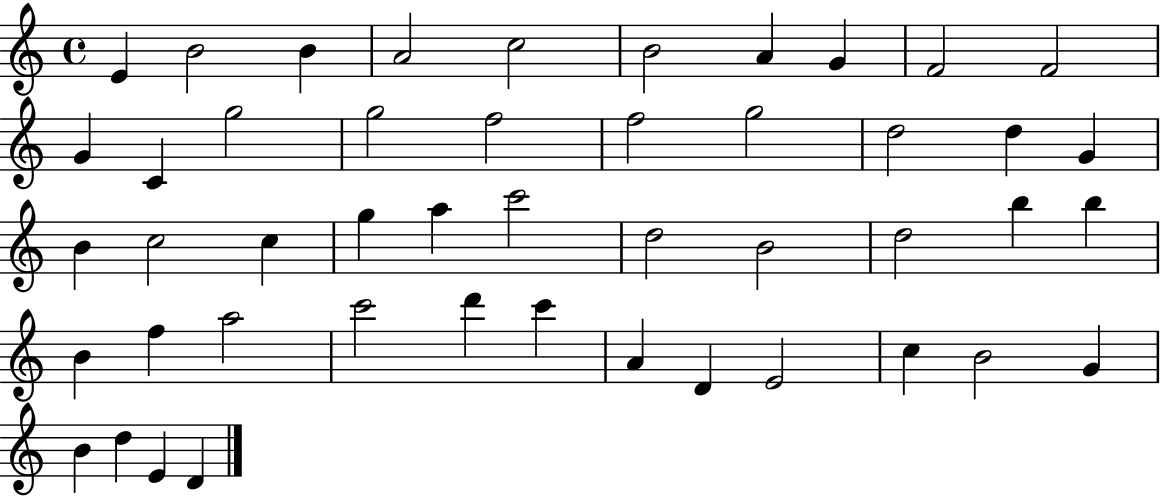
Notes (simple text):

E4/q B4/h B4/q A4/h C5/h B4/h A4/q G4/q F4/h F4/h G4/q C4/q G5/h G5/h F5/h F5/h G5/h D5/h D5/q G4/q B4/q C5/h C5/q G5/q A5/q C6/h D5/h B4/h D5/h B5/q B5/q B4/q F5/q A5/h C6/h D6/q C6/q A4/q D4/q E4/h C5/q B4/h G4/q B4/q D5/q E4/q D4/q